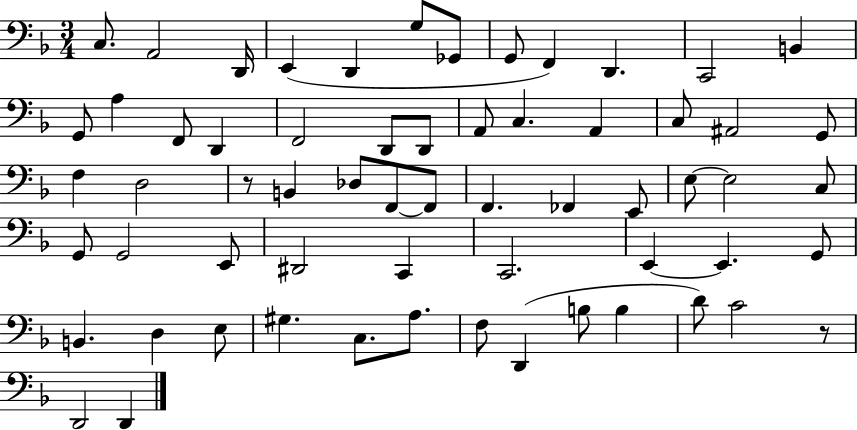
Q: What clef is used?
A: bass